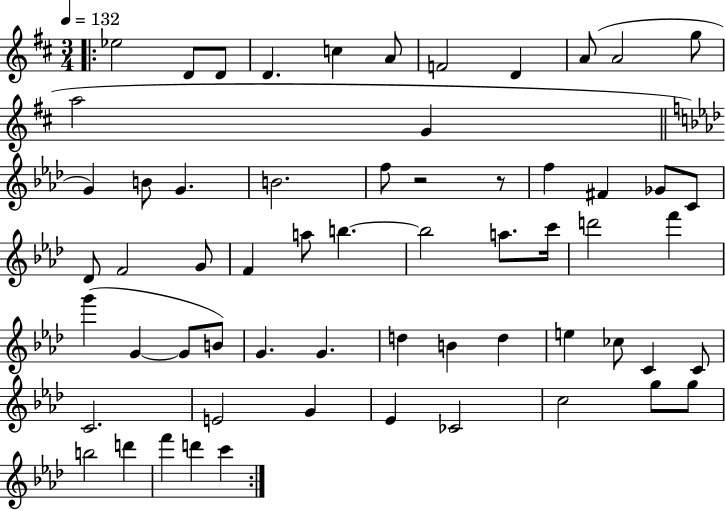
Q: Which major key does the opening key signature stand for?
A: D major